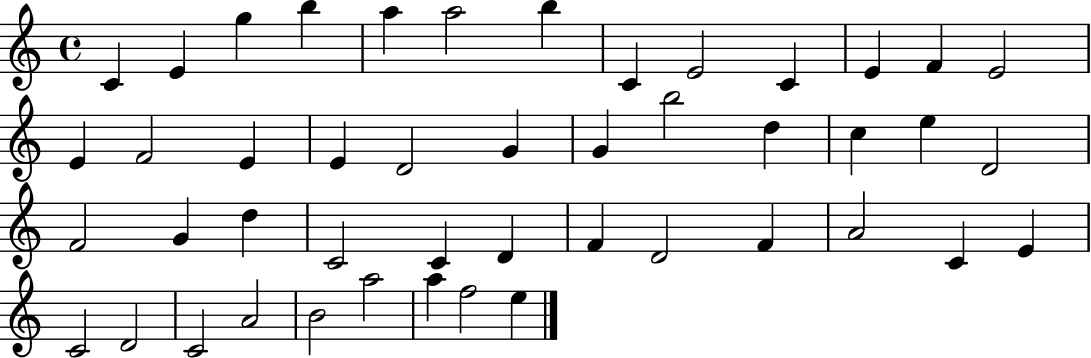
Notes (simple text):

C4/q E4/q G5/q B5/q A5/q A5/h B5/q C4/q E4/h C4/q E4/q F4/q E4/h E4/q F4/h E4/q E4/q D4/h G4/q G4/q B5/h D5/q C5/q E5/q D4/h F4/h G4/q D5/q C4/h C4/q D4/q F4/q D4/h F4/q A4/h C4/q E4/q C4/h D4/h C4/h A4/h B4/h A5/h A5/q F5/h E5/q